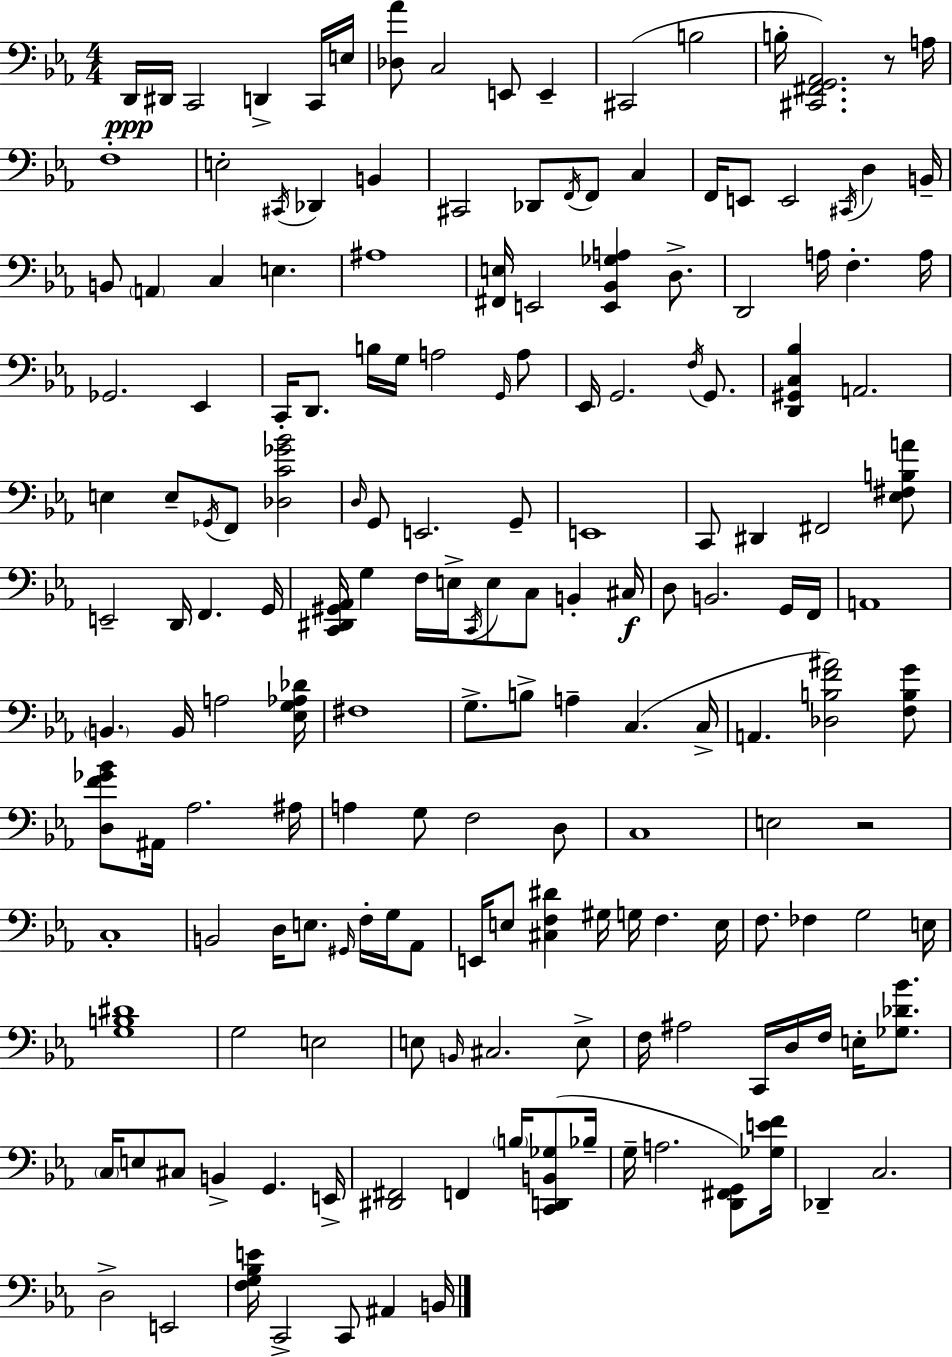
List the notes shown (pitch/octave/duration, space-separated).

D2/s D#2/s C2/h D2/q C2/s E3/s [Db3,Ab4]/e C3/h E2/e E2/q C#2/h B3/h B3/s [C#2,F#2,G2,Ab2]/h. R/e A3/s F3/w E3/h {C#2/s} Db2/q B2/q C#2/h Db2/e {F2/s} F2/e C3/q F2/s E2/e E2/h {C#2/s} D3/q B2/s B2/e A2/q C3/q E3/q. A#3/w [F#2,E3]/s E2/h [E2,Bb2,Gb3,A3]/q D3/e. D2/h A3/s F3/q. A3/s Gb2/h. Eb2/q C2/s D2/e. B3/s G3/s A3/h {G2/s} A3/e Eb2/s G2/h. {F3/s} G2/e. [D2,G#2,C3,Bb3]/q A2/h. E3/q E3/e {Gb2/s} F2/e [Db3,C4,Gb4,Bb4]/h {D3/s} G2/e E2/h. G2/e E2/w C2/e D#2/q F#2/h [Eb3,F#3,B3,A4]/e E2/h D2/s F2/q. G2/s [C2,D#2,G#2,Ab2]/s G3/q F3/s E3/s {C2/s} E3/e C3/e B2/q C#3/s D3/e B2/h. G2/s F2/s A2/w B2/q. B2/s A3/h [Eb3,G3,Ab3,Db4]/s F#3/w G3/e. B3/e A3/q C3/q. C3/s A2/q. [Db3,B3,F4,A#4]/h [F3,B3,G4]/e [D3,F4,Gb4,Bb4]/e A#2/s Ab3/h. A#3/s A3/q G3/e F3/h D3/e C3/w E3/h R/h C3/w B2/h D3/s E3/e. {G#2/s} F3/s G3/s Ab2/e E2/s E3/e [C#3,F3,D#4]/q G#3/s G3/s F3/q. E3/s F3/e. Fb3/q G3/h E3/s [G3,B3,D#4]/w G3/h E3/h E3/e {B2/s} C#3/h. E3/e F3/s A#3/h C2/s D3/s F3/s E3/s [Gb3,Db4,Bb4]/e. C3/s E3/e C#3/e B2/q G2/q. E2/s [D#2,F#2]/h F2/q B3/s [C2,D2,B2,Gb3]/e Bb3/s G3/s A3/h. [D2,F#2,G2]/e [Gb3,E4,F4]/s Db2/q C3/h. D3/h E2/h [F3,G3,Bb3,E4]/s C2/h C2/e A#2/q B2/s